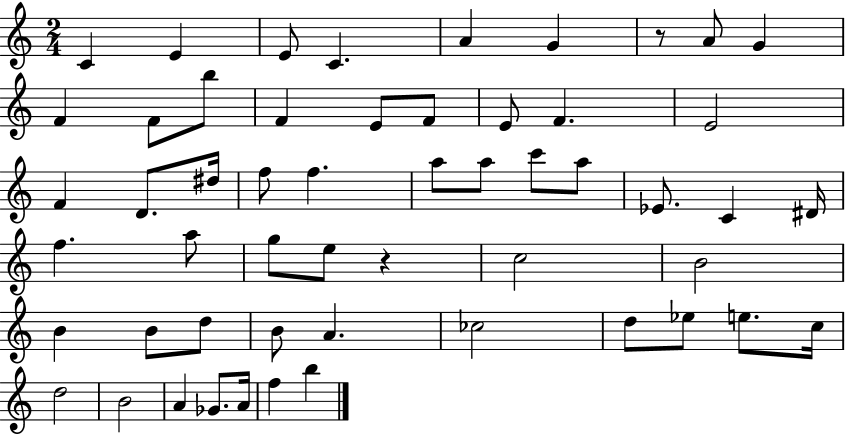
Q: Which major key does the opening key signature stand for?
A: C major